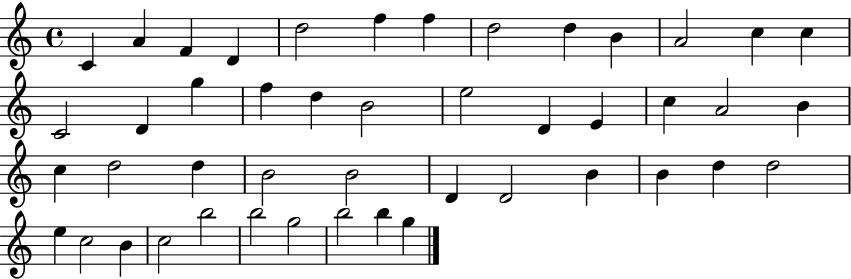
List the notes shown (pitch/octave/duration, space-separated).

C4/q A4/q F4/q D4/q D5/h F5/q F5/q D5/h D5/q B4/q A4/h C5/q C5/q C4/h D4/q G5/q F5/q D5/q B4/h E5/h D4/q E4/q C5/q A4/h B4/q C5/q D5/h D5/q B4/h B4/h D4/q D4/h B4/q B4/q D5/q D5/h E5/q C5/h B4/q C5/h B5/h B5/h G5/h B5/h B5/q G5/q